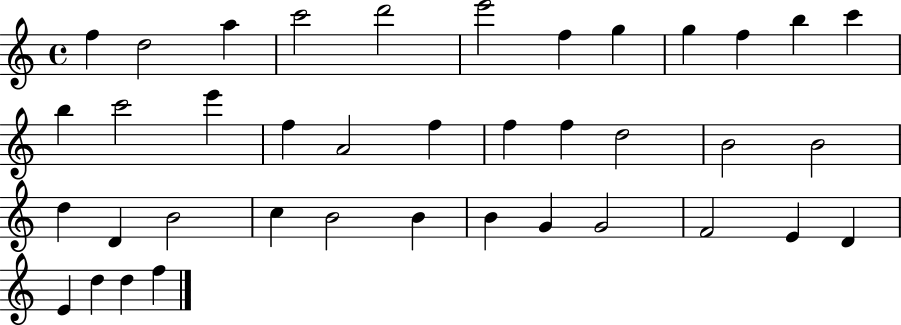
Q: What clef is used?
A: treble